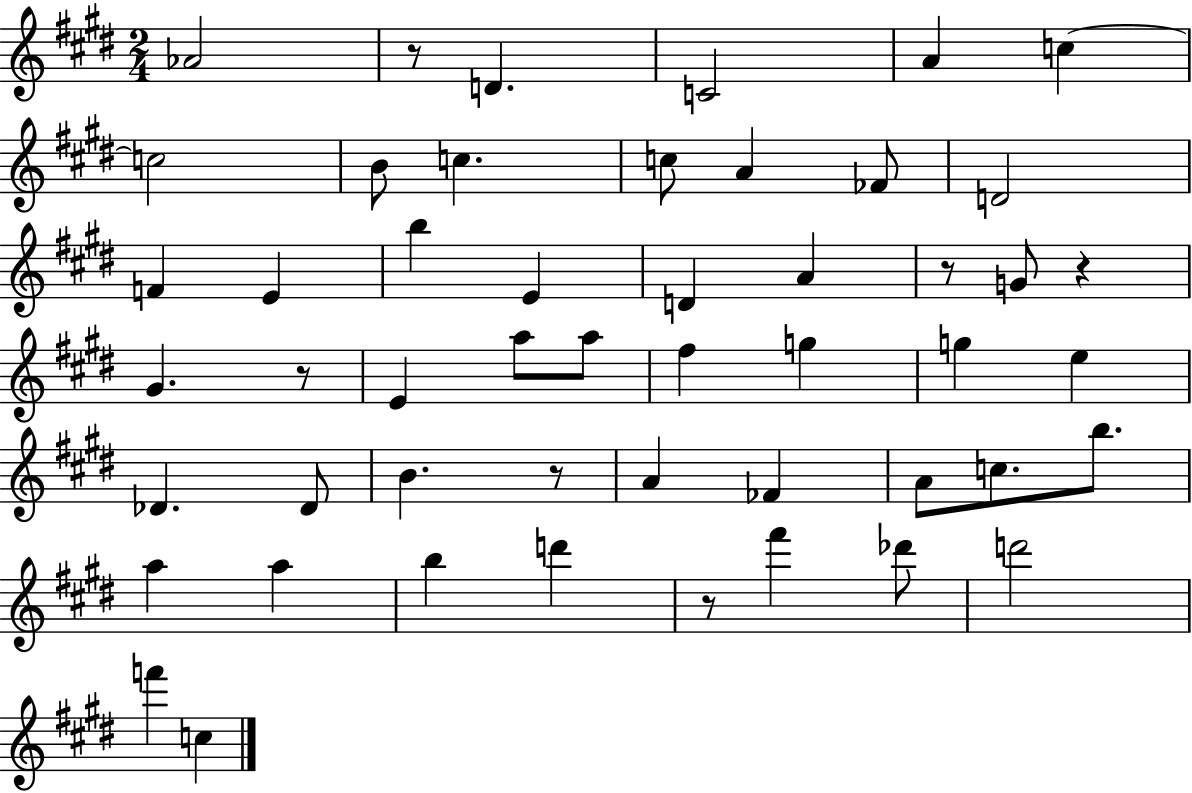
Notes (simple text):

Ab4/h R/e D4/q. C4/h A4/q C5/q C5/h B4/e C5/q. C5/e A4/q Fb4/e D4/h F4/q E4/q B5/q E4/q D4/q A4/q R/e G4/e R/q G#4/q. R/e E4/q A5/e A5/e F#5/q G5/q G5/q E5/q Db4/q. Db4/e B4/q. R/e A4/q Fb4/q A4/e C5/e. B5/e. A5/q A5/q B5/q D6/q R/e F#6/q Db6/e D6/h F6/q C5/q